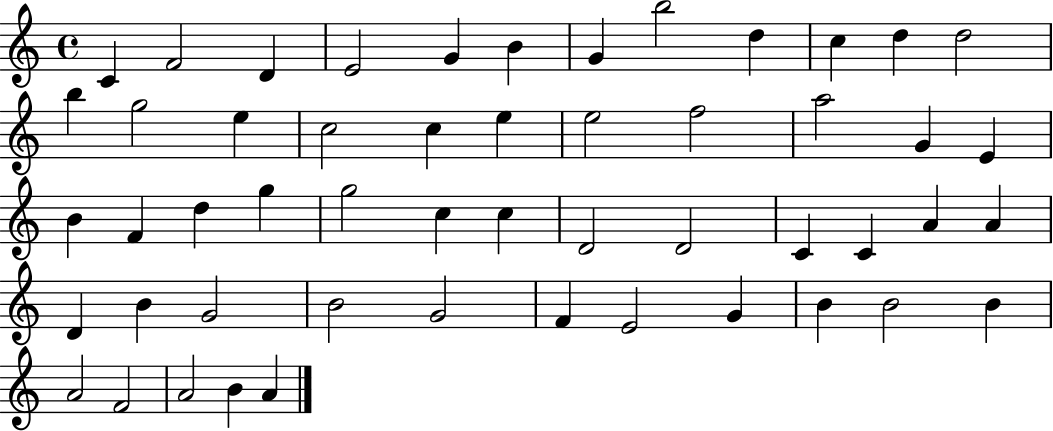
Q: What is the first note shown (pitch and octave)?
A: C4